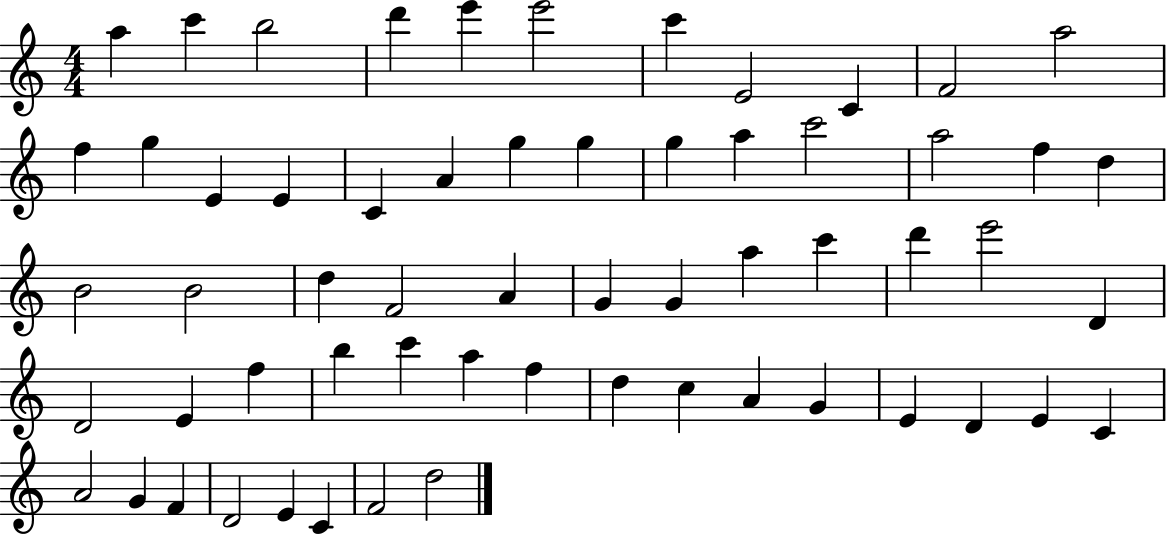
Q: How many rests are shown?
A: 0